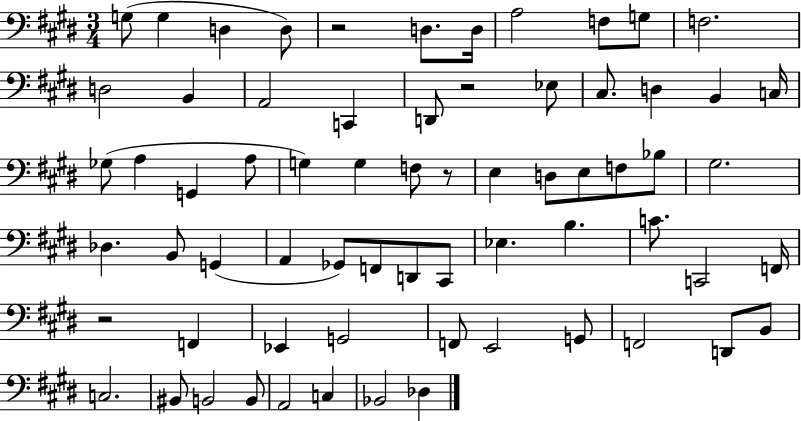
X:1
T:
M:3/4
L:1/8
K:E clef=bass
(=G, =G,2 =D,2 =D,) | z4 =D,3/2 =D,/2 | A,4 =F, =G, | =F,6 |
=D,4 B,,2 | A,,4 =C,,2 | =D,, z4 _E, | C,3/2 =D,2 B,,2 =C,/2 |
(_G, A,2 =G,,2 A, | =G,2) =G,2 =F, z | E,2 =D, E, =F, _B, | G,6 |
_D,3 B,, (=G,,2 | A,,2 _G,,) =F,, =D,, C,, | _E,3 B,3 | =C3/2 =C,,4 =F,,/2 |
z4 =F,,2 | _E,,2 =G,,4 | =F,, E,,4 =G,, | =F,,4 =D,, B,, |
=C,6 | ^B,, =B,,4 =B,, | A,,4 =C,2 | _B,,4 _D,2 |]